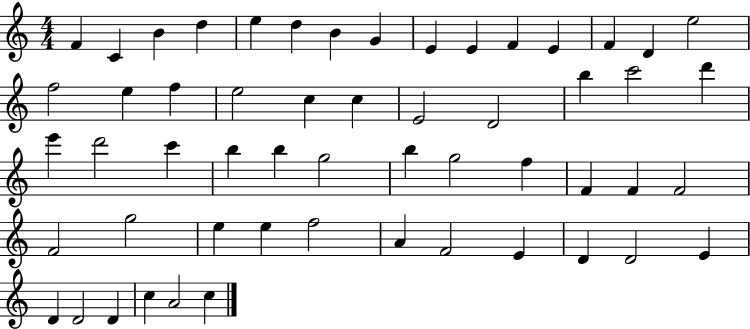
{
  \clef treble
  \numericTimeSignature
  \time 4/4
  \key c \major
  f'4 c'4 b'4 d''4 | e''4 d''4 b'4 g'4 | e'4 e'4 f'4 e'4 | f'4 d'4 e''2 | \break f''2 e''4 f''4 | e''2 c''4 c''4 | e'2 d'2 | b''4 c'''2 d'''4 | \break e'''4 d'''2 c'''4 | b''4 b''4 g''2 | b''4 g''2 f''4 | f'4 f'4 f'2 | \break f'2 g''2 | e''4 e''4 f''2 | a'4 f'2 e'4 | d'4 d'2 e'4 | \break d'4 d'2 d'4 | c''4 a'2 c''4 | \bar "|."
}